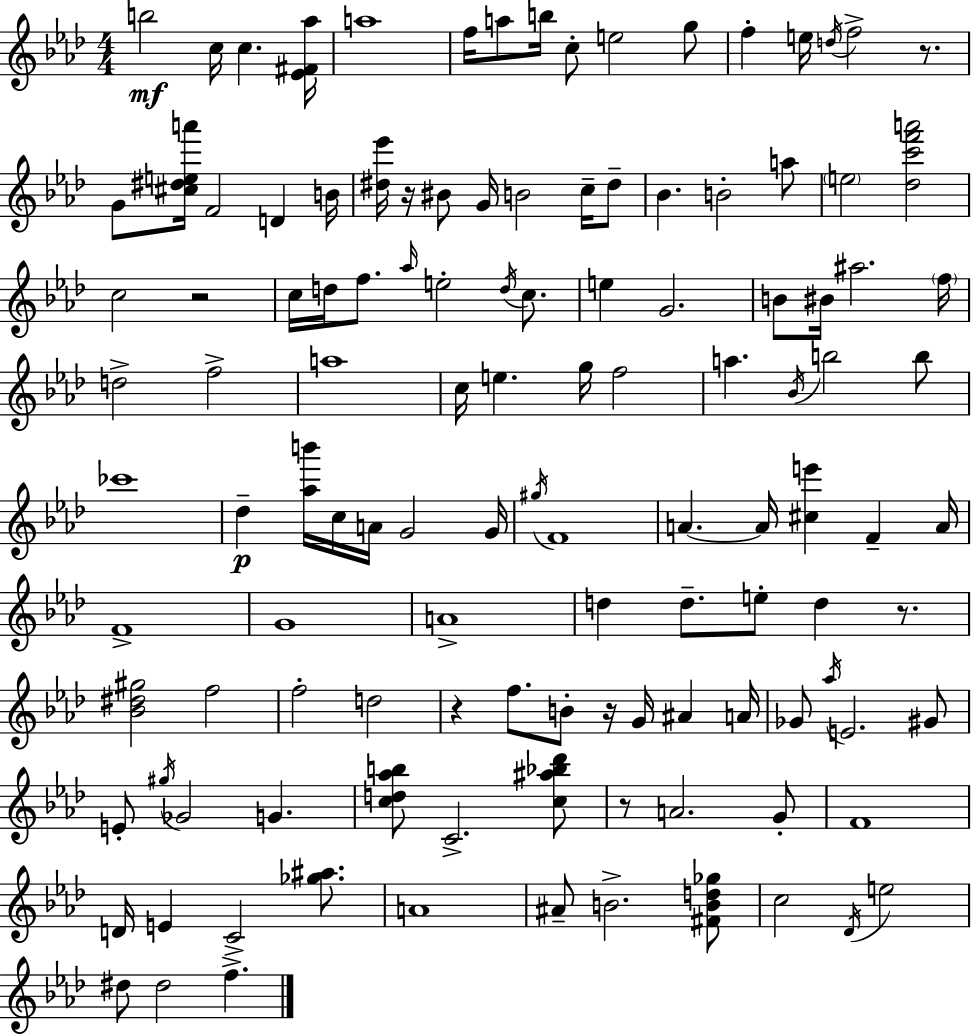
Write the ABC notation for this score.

X:1
T:
M:4/4
L:1/8
K:Ab
!mf!=b4 c/2 c3 [E^Fa]/2 | =a8 | f/2 =a =b/2 .c =e4 g | .f2 =e/2 {/=d/2} !accent!f4 z3/2 |
G [^c^d=e=a']/2 F4 =D2 =B/2 | [^de']/2 z/2 ^B G/2 =B4 !tenuto!c/2 !tenuto!^d | B3 .=B4 =a | =e4 [dc'f'=a']4 |
c4 z4 | c/2 =d/2 f3/2 {a/2} .=e4 {/=d/2} c3/2 | =e2 G6 | =B ^B/2 ^a6 f/2 |
!accent!=d4 !accent!f4 | =a8 | c/2 =e3 g/2 f4 | =a3 {/B/2} =b4 =b |
_c'8 | !p!!tenuto!d2 [a=b']/2 c/2 =A/2 G4 G/2 | {/^g/2} F8 | =A3- =A/2 [^c=e']2 !tenuto!F2 =A/2 |
!accent!F8 | G8 | !accent!=A8 | =d2 !tenuto!=d3/2 .=e =d2 z3/2 |
[B^d^g]4 f4 | .f4 =d4 | z2 f3/2 .=B z/2 G/2 ^A2 =A/2 | _G {/a/2} =E6 ^G |
.=E {/^g/2} _G4 =G3 | [c=da=b] !accent!C6 [c^a_b_d'] | z =A6 .G | F8 |
=D/2 =E2 !accent!C4 [_g^a]3/2 | =A8 | !tenuto!^A !accent!=B6 [^F=B=d_g] | c4 {/D/2} =e4 |
^d ^d4 !accent!f3 |]